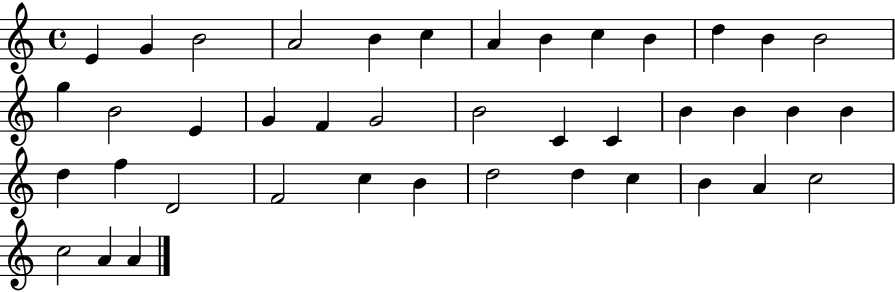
{
  \clef treble
  \time 4/4
  \defaultTimeSignature
  \key c \major
  e'4 g'4 b'2 | a'2 b'4 c''4 | a'4 b'4 c''4 b'4 | d''4 b'4 b'2 | \break g''4 b'2 e'4 | g'4 f'4 g'2 | b'2 c'4 c'4 | b'4 b'4 b'4 b'4 | \break d''4 f''4 d'2 | f'2 c''4 b'4 | d''2 d''4 c''4 | b'4 a'4 c''2 | \break c''2 a'4 a'4 | \bar "|."
}